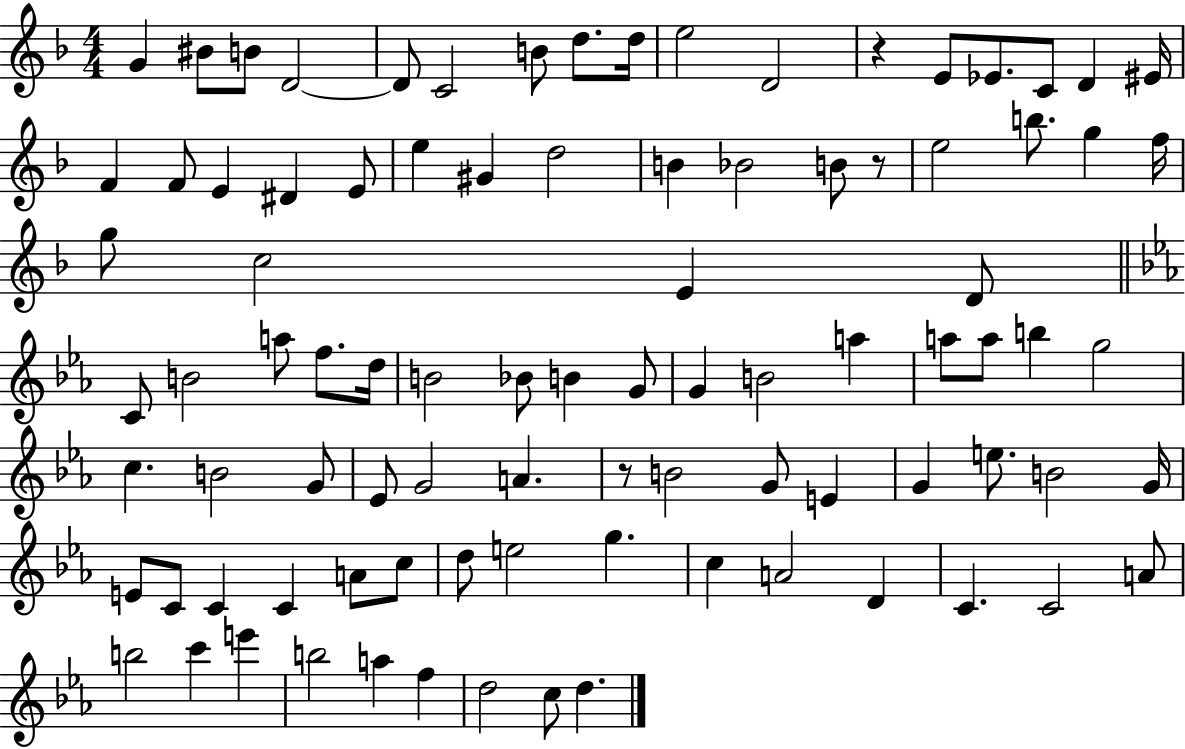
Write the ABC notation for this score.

X:1
T:
M:4/4
L:1/8
K:F
G2 ^B =B D4- | D C4 =B d3/2 d/2 | e4 D4 | z2 E _E3/2 C D2 ^E/2 |
F2 F E2 ^D2 E | e2 ^G2 d4 | =B2 _B4 =B z | e4 =b3/2 g2 f/2 |
g c4 E2 D ||
K:Eb
C =B4 =a f3/2 d/2 | =B4 _B =B2 G | G2 =B4 =a2 | =a =a =b2 g4 |
c3 =B4 G | E G4 =A3 | z =B4 G =E2 | G2 =e3/2 =B4 G/2 |
=E C C2 C2 =A c | d =e4 g3 | c2 =A4 D2 | C3 C4 =A |
=b4 c'2 =e'2 | =b4 =a2 f2 | d4 c d3 |]